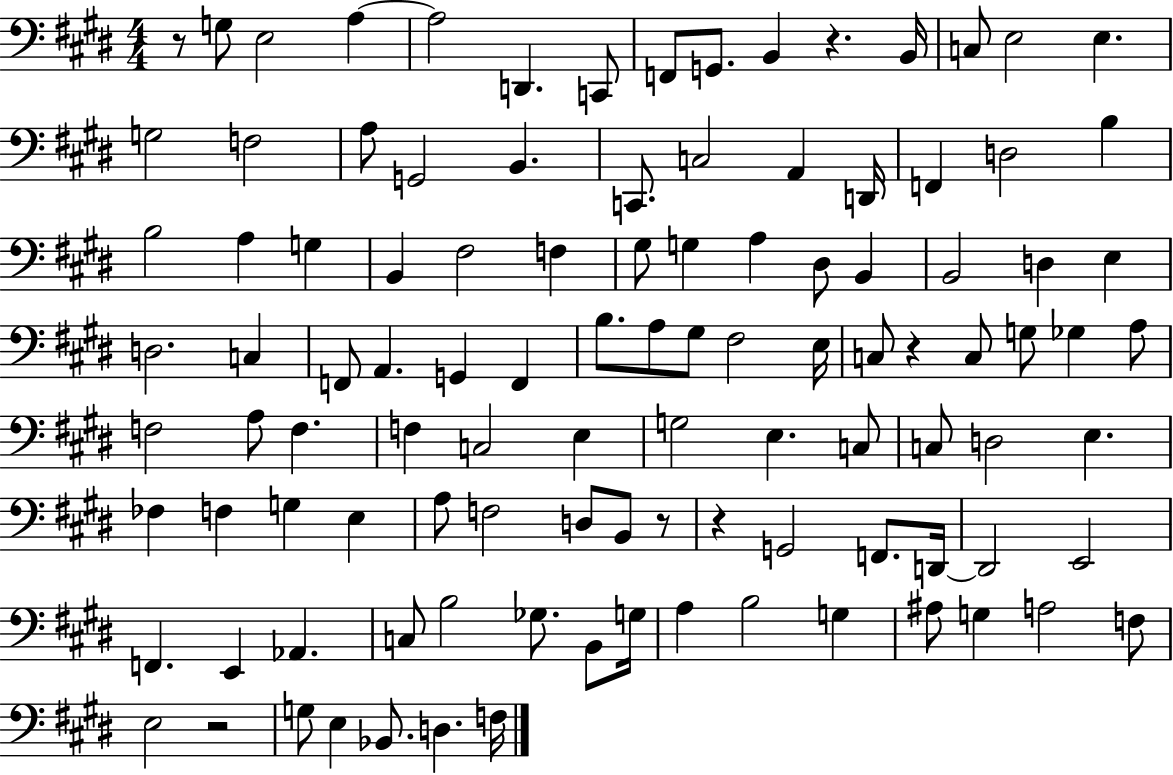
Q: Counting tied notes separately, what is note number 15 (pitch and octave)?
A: F3